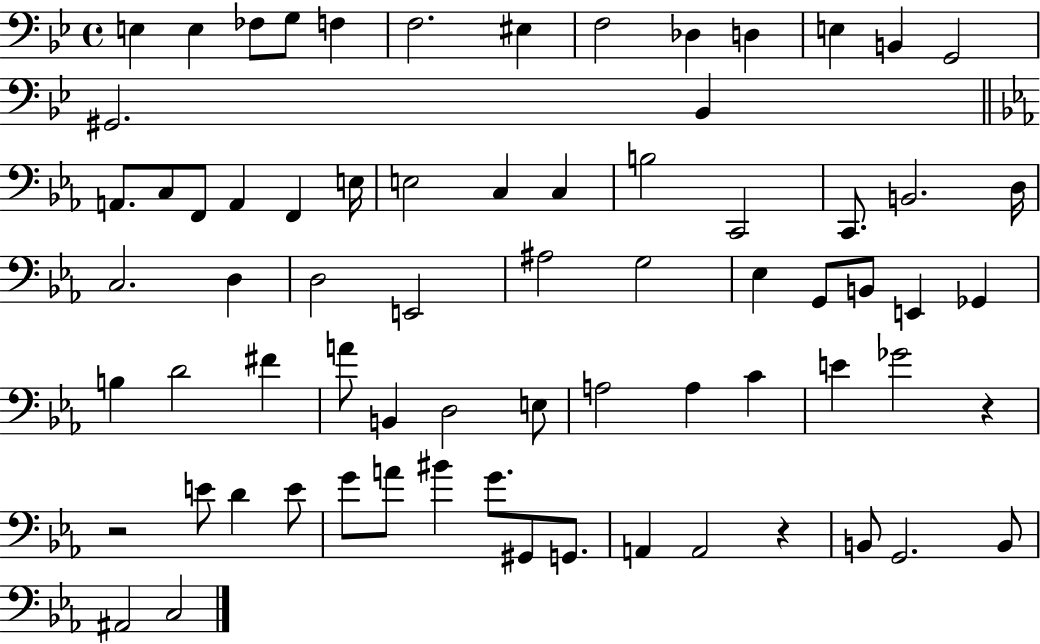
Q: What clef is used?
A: bass